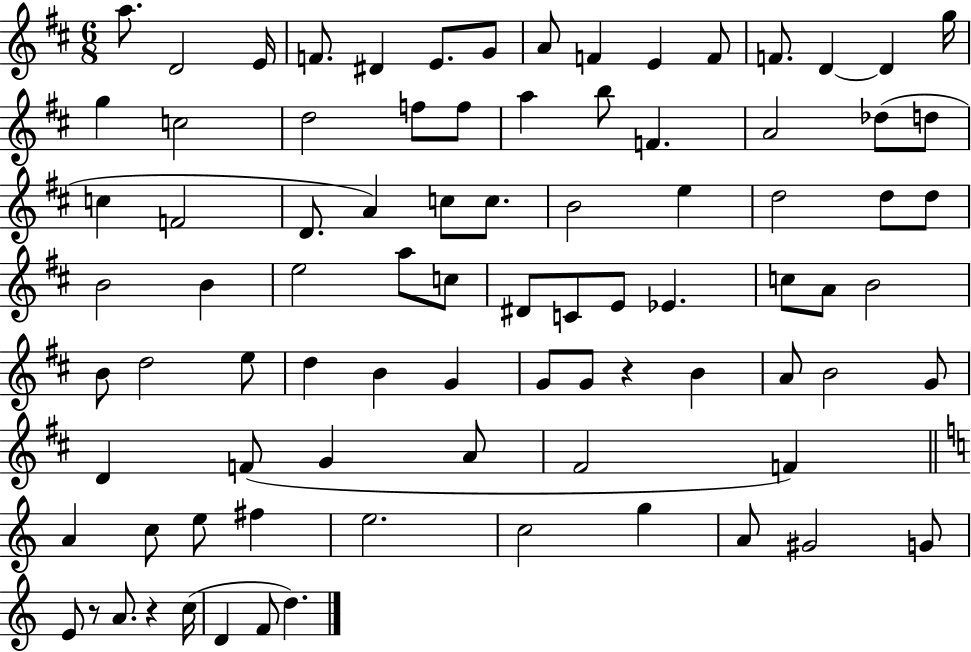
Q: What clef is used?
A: treble